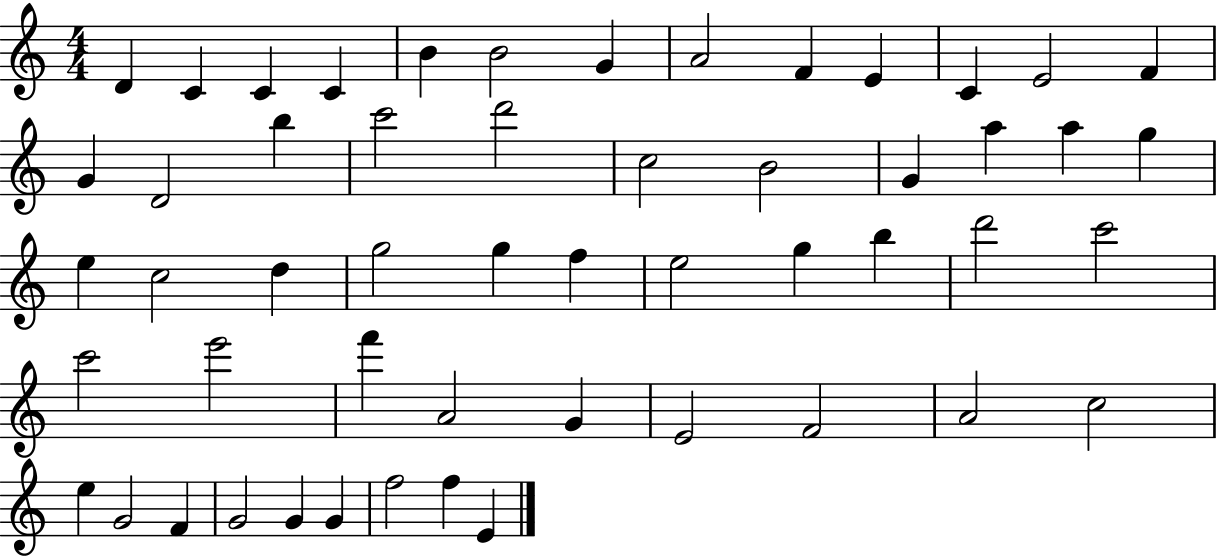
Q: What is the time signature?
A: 4/4